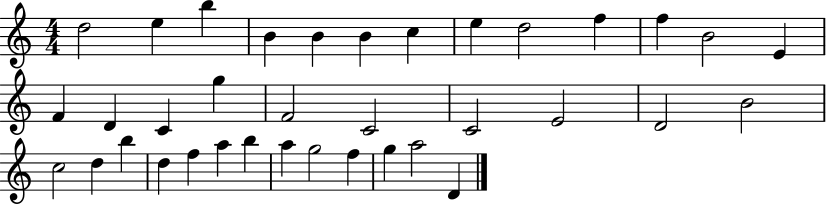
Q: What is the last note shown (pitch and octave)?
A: D4